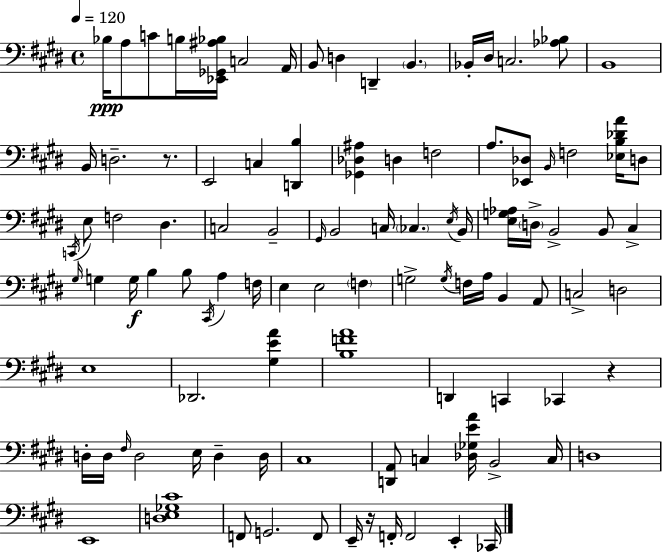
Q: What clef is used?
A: bass